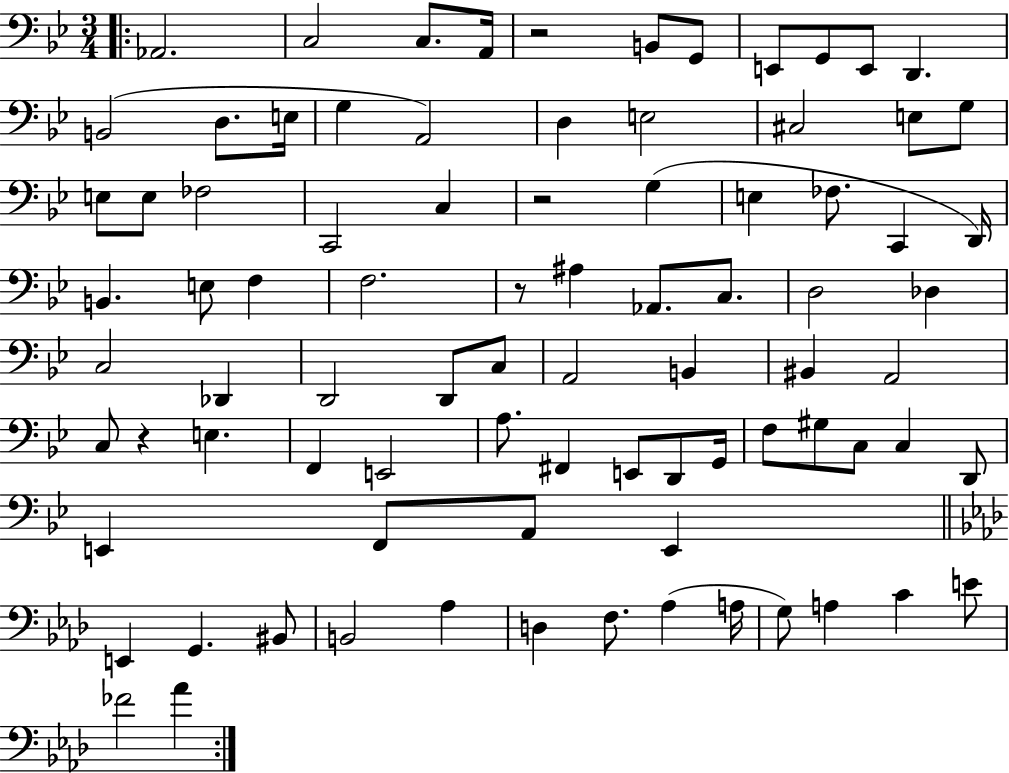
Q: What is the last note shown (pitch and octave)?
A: Ab4